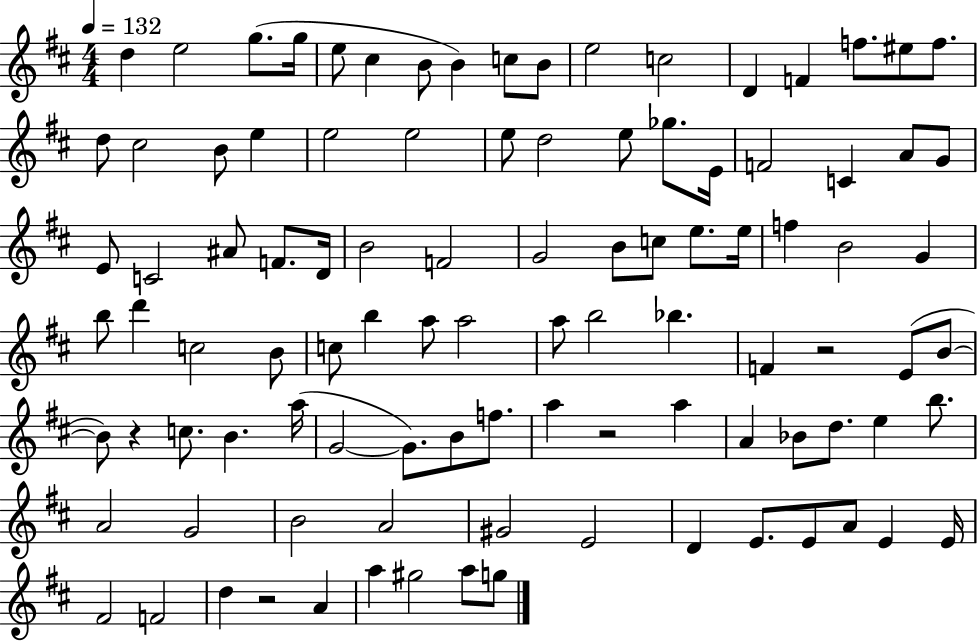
{
  \clef treble
  \numericTimeSignature
  \time 4/4
  \key d \major
  \tempo 4 = 132
  d''4 e''2 g''8.( g''16 | e''8 cis''4 b'8 b'4) c''8 b'8 | e''2 c''2 | d'4 f'4 f''8. eis''8 f''8. | \break d''8 cis''2 b'8 e''4 | e''2 e''2 | e''8 d''2 e''8 ges''8. e'16 | f'2 c'4 a'8 g'8 | \break e'8 c'2 ais'8 f'8. d'16 | b'2 f'2 | g'2 b'8 c''8 e''8. e''16 | f''4 b'2 g'4 | \break b''8 d'''4 c''2 b'8 | c''8 b''4 a''8 a''2 | a''8 b''2 bes''4. | f'4 r2 e'8( b'8~ | \break b'8) r4 c''8. b'4. a''16( | g'2~ g'8.) b'8 f''8. | a''4 r2 a''4 | a'4 bes'8 d''8. e''4 b''8. | \break a'2 g'2 | b'2 a'2 | gis'2 e'2 | d'4 e'8. e'8 a'8 e'4 e'16 | \break fis'2 f'2 | d''4 r2 a'4 | a''4 gis''2 a''8 g''8 | \bar "|."
}